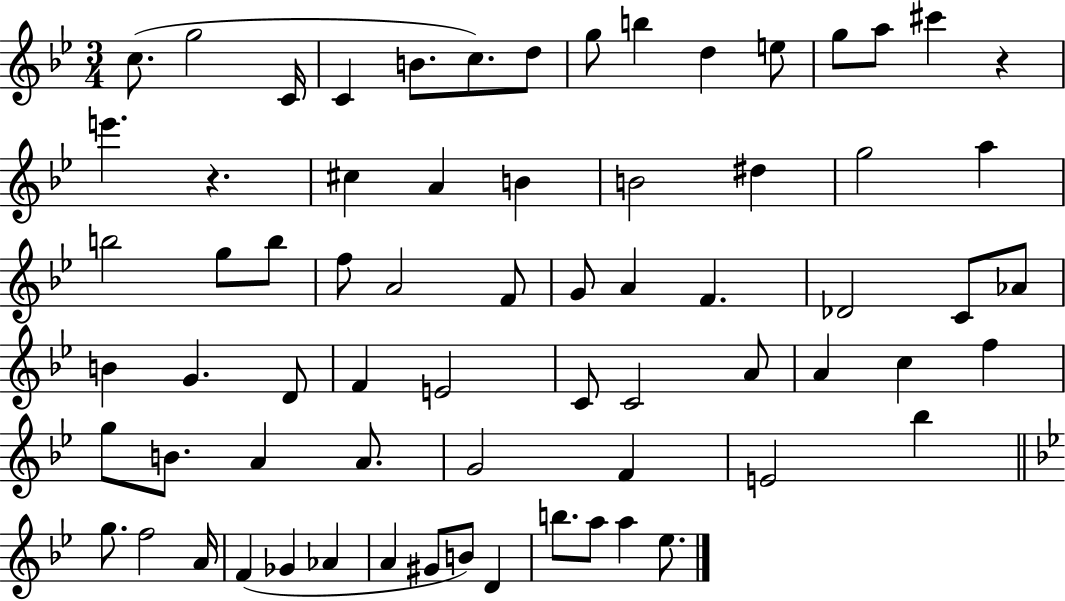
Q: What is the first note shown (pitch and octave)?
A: C5